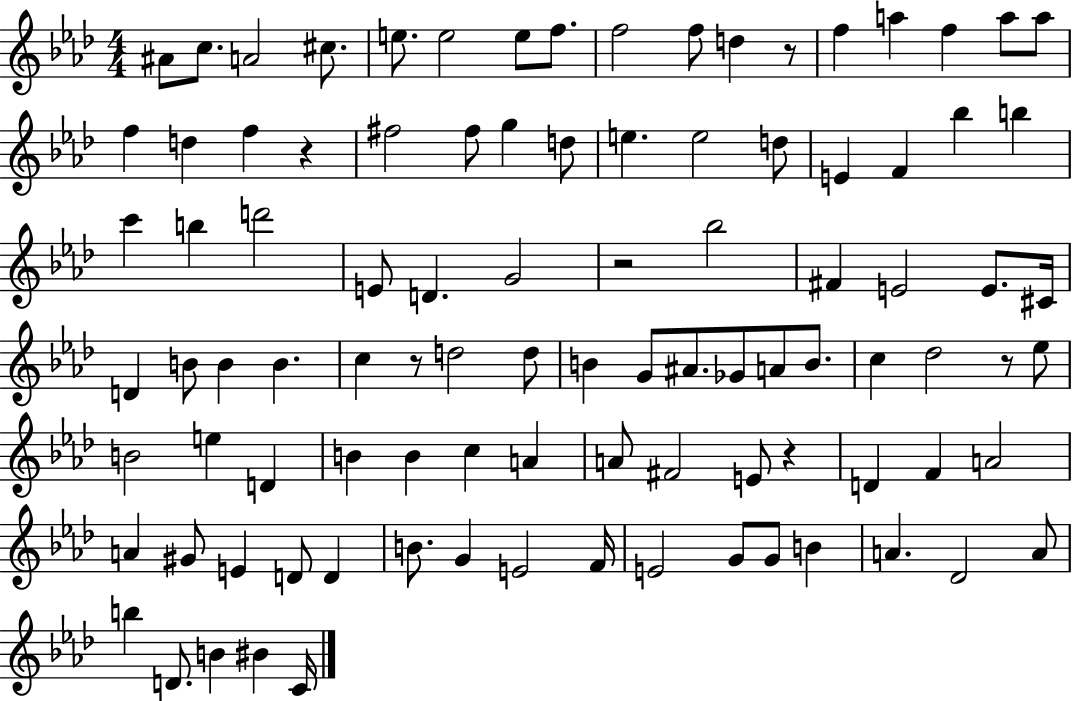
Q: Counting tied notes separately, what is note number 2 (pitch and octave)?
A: C5